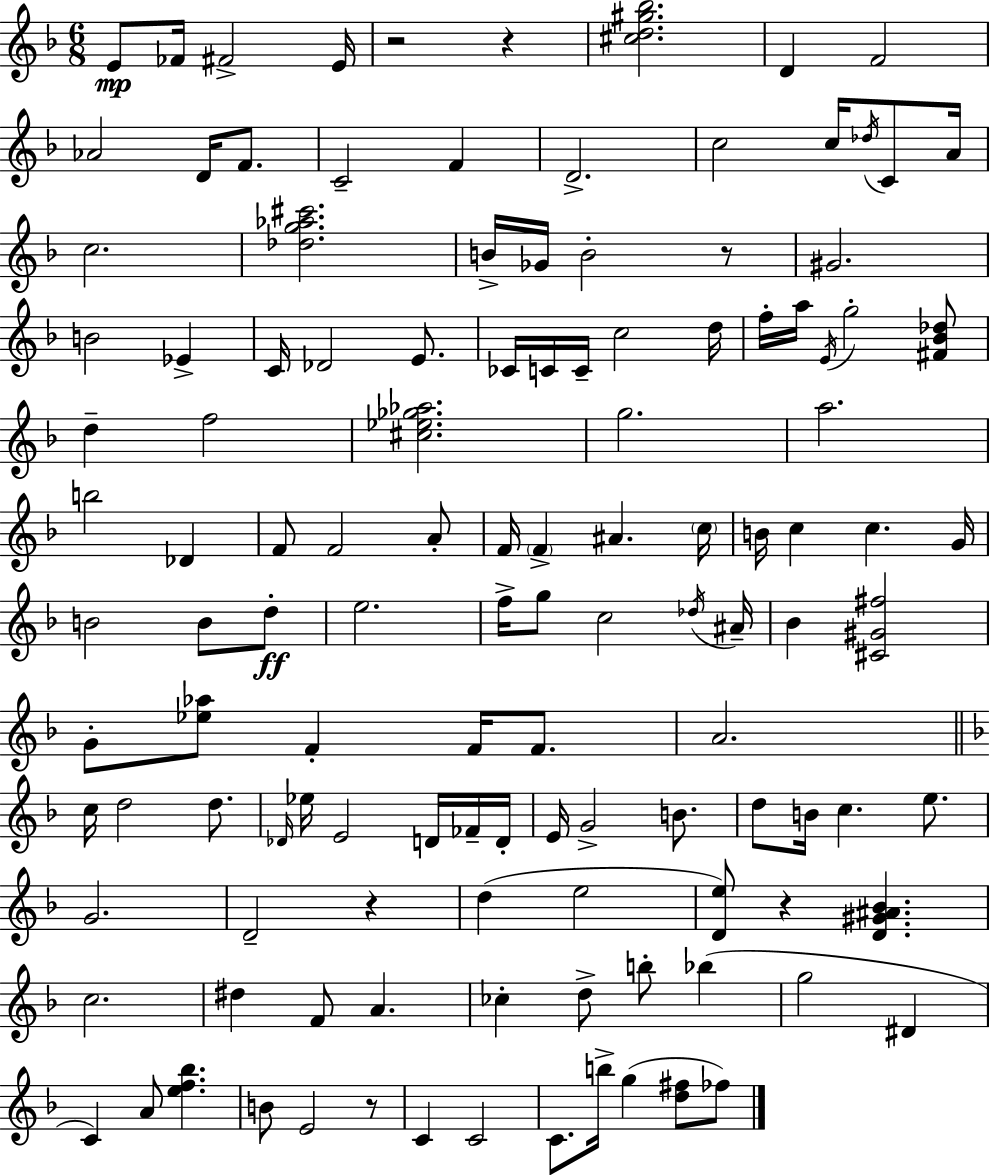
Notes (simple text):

E4/e Fb4/s F#4/h E4/s R/h R/q [C#5,D5,G#5,Bb5]/h. D4/q F4/h Ab4/h D4/s F4/e. C4/h F4/q D4/h. C5/h C5/s {Db5/s} C4/e A4/s C5/h. [Db5,G5,Ab5,C#6]/h. B4/s Gb4/s B4/h R/e G#4/h. B4/h Eb4/q C4/s Db4/h E4/e. Cb4/s C4/s C4/s C5/h D5/s F5/s A5/s {E4/s} G5/h [F#4,Bb4,Db5]/e D5/q F5/h [C#5,Eb5,Gb5,Ab5]/h. G5/h. A5/h. B5/h Db4/q F4/e F4/h A4/e F4/s F4/q A#4/q. C5/s B4/s C5/q C5/q. G4/s B4/h B4/e D5/e E5/h. F5/s G5/e C5/h {Db5/s} A#4/s Bb4/q [C#4,G#4,F#5]/h G4/e [Eb5,Ab5]/e F4/q F4/s F4/e. A4/h. C5/s D5/h D5/e. {Db4/s} Eb5/s E4/h D4/s Fb4/s D4/s E4/s G4/h B4/e. D5/e B4/s C5/q. E5/e. G4/h. D4/h R/q D5/q E5/h [D4,E5]/e R/q [D4,G#4,A#4,Bb4]/q. C5/h. D#5/q F4/e A4/q. Cb5/q D5/e B5/e Bb5/q G5/h D#4/q C4/q A4/e [E5,F5,Bb5]/q. B4/e E4/h R/e C4/q C4/h C4/e. B5/s G5/q [D5,F#5]/e Fb5/e